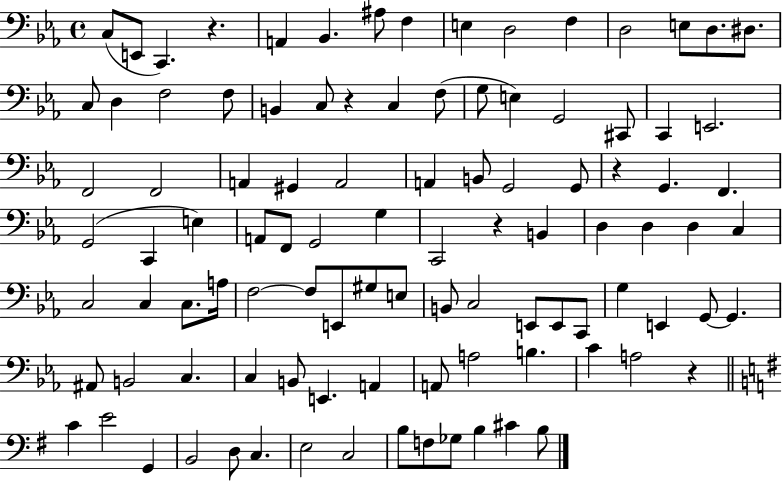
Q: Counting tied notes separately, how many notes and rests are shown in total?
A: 101